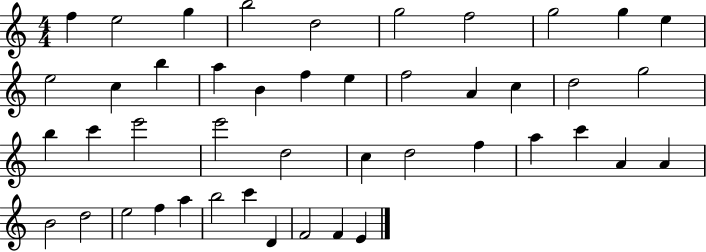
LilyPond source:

{
  \clef treble
  \numericTimeSignature
  \time 4/4
  \key c \major
  f''4 e''2 g''4 | b''2 d''2 | g''2 f''2 | g''2 g''4 e''4 | \break e''2 c''4 b''4 | a''4 b'4 f''4 e''4 | f''2 a'4 c''4 | d''2 g''2 | \break b''4 c'''4 e'''2 | e'''2 d''2 | c''4 d''2 f''4 | a''4 c'''4 a'4 a'4 | \break b'2 d''2 | e''2 f''4 a''4 | b''2 c'''4 d'4 | f'2 f'4 e'4 | \break \bar "|."
}